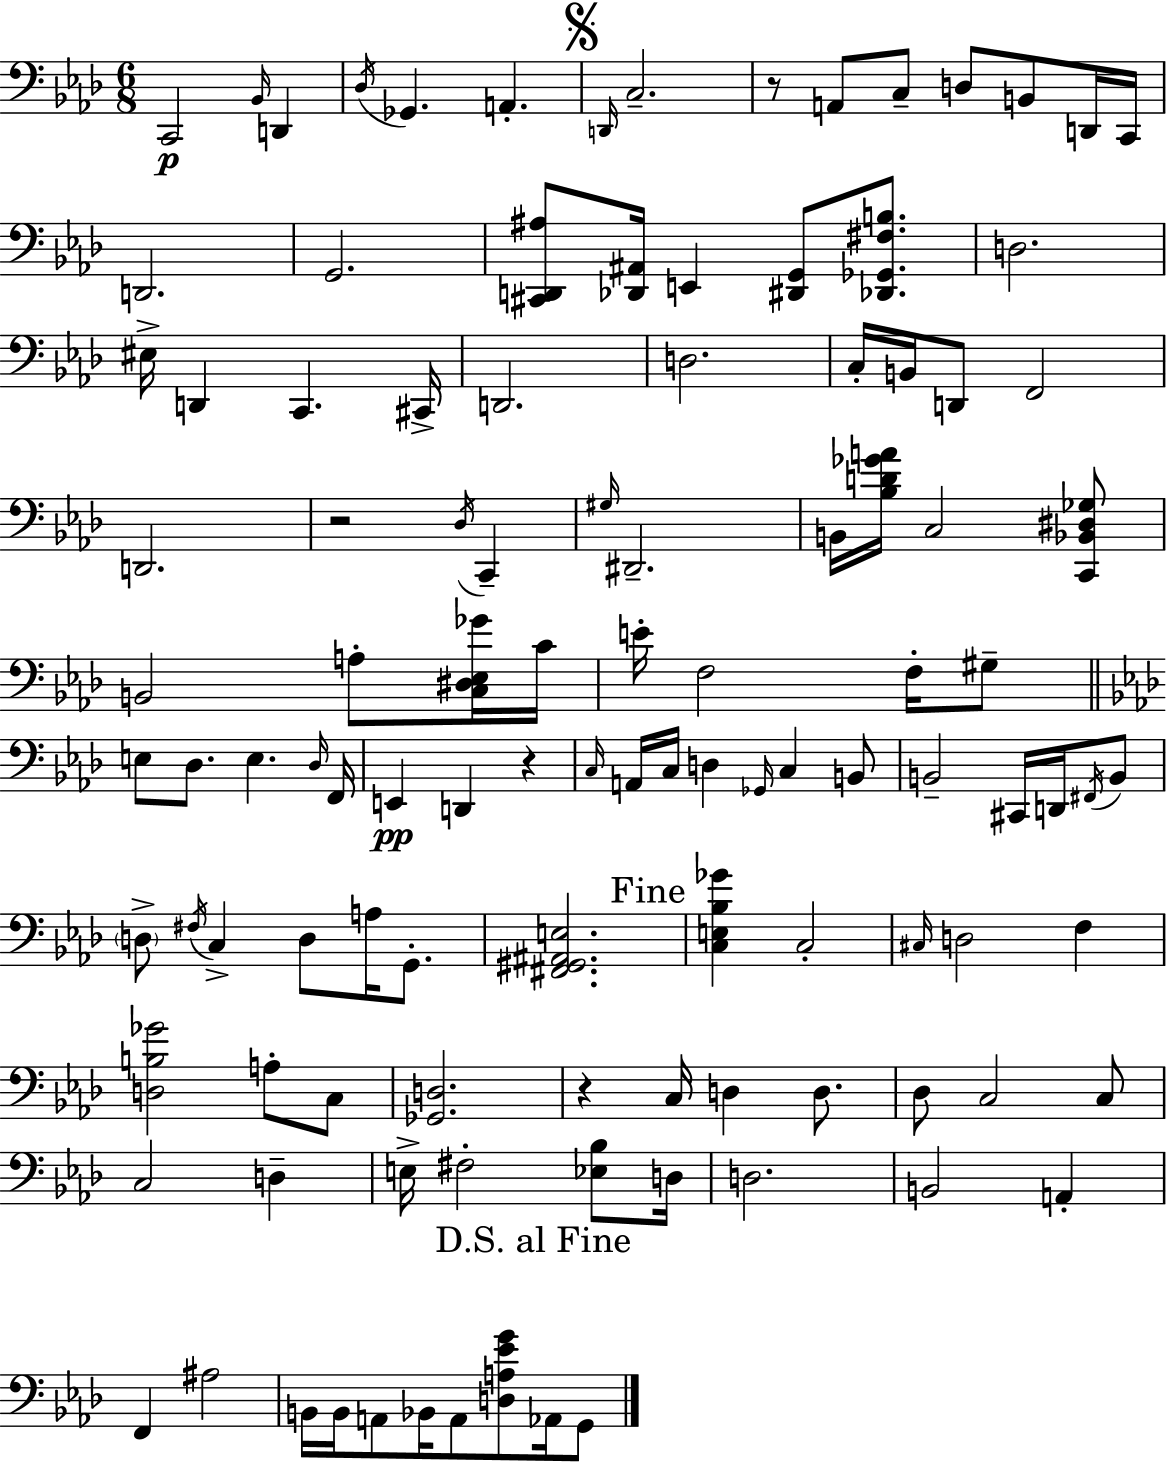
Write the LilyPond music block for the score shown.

{
  \clef bass
  \numericTimeSignature
  \time 6/8
  \key aes \major
  c,2\p \grace { bes,16 } d,4 | \acciaccatura { des16 } ges,4. a,4.-. | \mark \markup { \musicglyph "scripts.segno" } \grace { d,16 } c2.-- | r8 a,8 c8-- d8 b,8 d,16 c,16 | \break d,2. | g,2. | <cis, d, ais>8 <des, ais,>16 e,4 <dis, g,>8 <des, ges, fis b>8. | d2. | \break eis16-> d,4 c,4. cis,16-> | d,2. | d2. | c16-. b,16 d,8 f,2 | \break d,2. | r2 \acciaccatura { des16 } c,4-- | \grace { gis16 } dis,2.-- | b,16 <bes d' ges' a'>16 c2 <c, bes, dis ges>8 | \break b,2 a8-. <c dis ees ges'>16 c'16 | e'16-. f2 f16-. gis8-- | \bar "||" \break \key f \minor e8 des8. e4. \grace { des16 } f,16 | e,4\pp d,4 r4 | \grace { c16 } a,16 c16 d4 \grace { ges,16 } c4 b,8 | b,2-- cis,16 d,16 \acciaccatura { fis,16 } b,8 | \break \parenthesize d8-> \acciaccatura { fis16 } c4-> d8 a16 g,8.-. | <fis, gis, ais, e>2. | \once \override Score.RehearsalMark.break-visibility = #begin-of-line-invisible \once \override Score.RehearsalMark.self-alignment-X = #RIGHT \mark "Fine" <c e bes ges'>4 c2-. | \grace { cis16 } d2 f4 | \break <d b ges'>2 a8-. c8 | <ges, d>2. | r4 c16 d4 d8. | des8 c2 c8 | \break c2 d4-- | e16-> fis2-. <ees bes>8 d16 | d2. | b,2 a,4-. | \break f,4 ais2 | b,16 b,16 a,8 bes,16 a,8 <d a ees' g'>8 aes,16 g,8 | \once \override Score.RehearsalMark.break-visibility = #begin-of-line-invisible \once \override Score.RehearsalMark.self-alignment-X = #RIGHT \mark "D.S. al Fine" \bar "|."
}